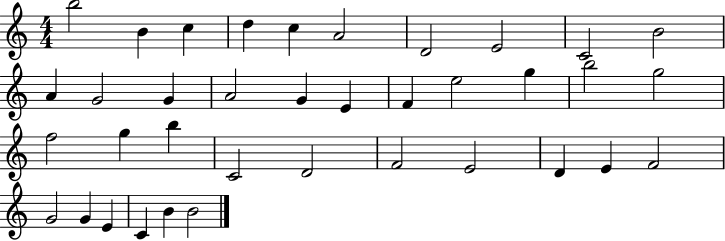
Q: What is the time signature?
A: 4/4